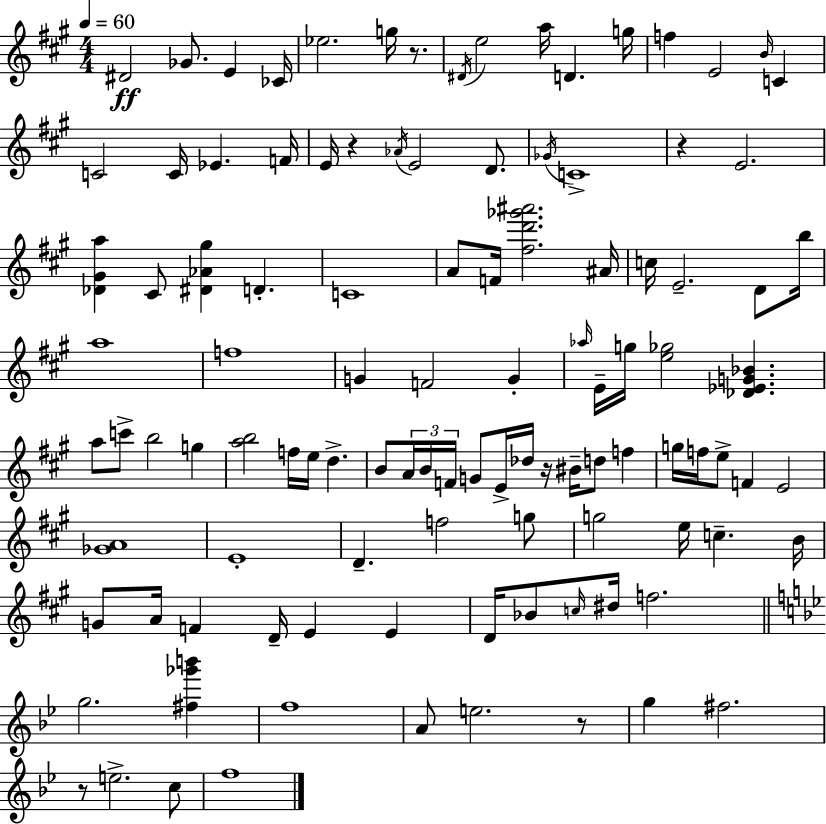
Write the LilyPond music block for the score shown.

{
  \clef treble
  \numericTimeSignature
  \time 4/4
  \key a \major
  \tempo 4 = 60
  dis'2\ff ges'8. e'4 ces'16 | ees''2. g''16 r8. | \acciaccatura { dis'16 } e''2 a''16 d'4. g''16 | f''4 e'2 \grace { b'16 } c'4 | \break c'2 c'16 ees'4. f'16 | e'16 r4 \acciaccatura { aes'16 } e'2 d'8. | \acciaccatura { ges'16 } c'1-> | r4 e'2. | \break <des' gis' a''>4 cis'8 <dis' aes' gis''>4 d'4.-. | c'1 | a'8 f'16 <fis'' d''' ges''' ais'''>2. ais'16 | c''16 e'2.-- d'8 b''16 | \break a''1 | f''1 | g'4 f'2 g'4-. | \grace { aes''16 } e'16-- g''16 <e'' ges''>2 <des' ees' g' bes'>4. | \break a''8 c'''8-> b''2 g''4 | <a'' b''>2 f''16 e''16 d''4.-> | b'8 \tuplet 3/2 { a'16 b'16 f'16 } g'8 e'16-> des''16 r16 bis'16-- d''8 f''4 | g''16 f''16 e''8-> f'4 e'2 | \break <ges' a'>1 | e'1-. | d'4.-- f''2 g''8 | g''2 e''16 c''4.-- b'16 | \break g'8 a'16 f'4 d'16-- e'4 e'4 | d'16 bes'8 \grace { c''16 } dis''16 f''2. | \bar "||" \break \key g \minor g''2. <fis'' ges''' b'''>4 | f''1 | a'8 e''2. r8 | g''4 fis''2. | \break r8 e''2.-> c''8 | f''1 | \bar "|."
}